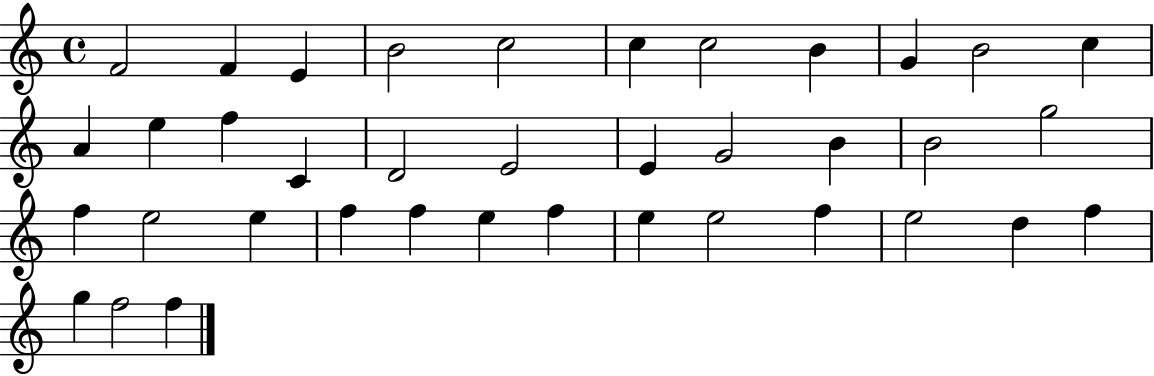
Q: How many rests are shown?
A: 0